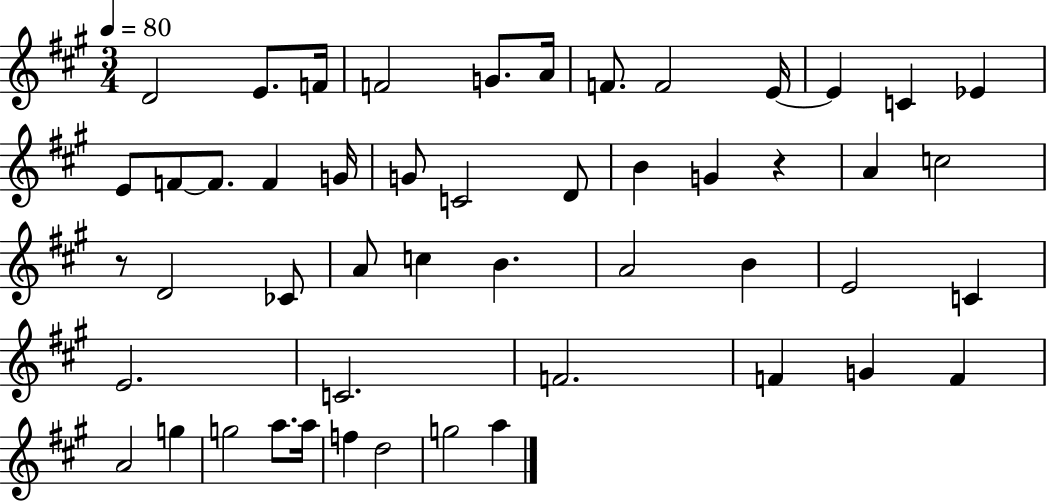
D4/h E4/e. F4/s F4/h G4/e. A4/s F4/e. F4/h E4/s E4/q C4/q Eb4/q E4/e F4/e F4/e. F4/q G4/s G4/e C4/h D4/e B4/q G4/q R/q A4/q C5/h R/e D4/h Cb4/e A4/e C5/q B4/q. A4/h B4/q E4/h C4/q E4/h. C4/h. F4/h. F4/q G4/q F4/q A4/h G5/q G5/h A5/e. A5/s F5/q D5/h G5/h A5/q